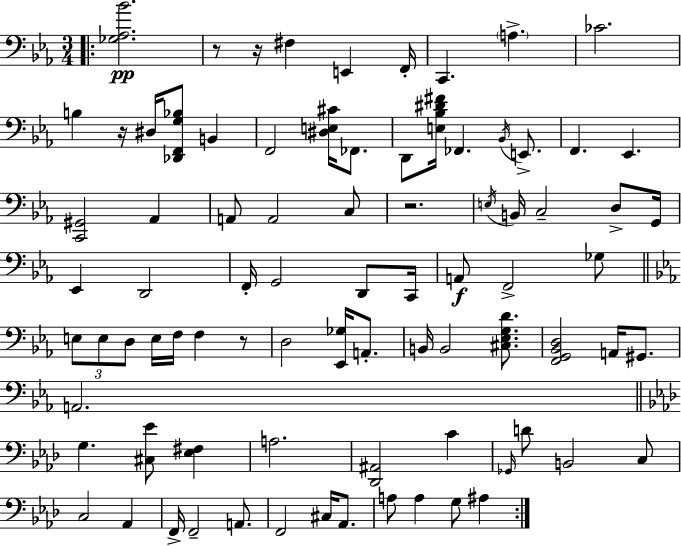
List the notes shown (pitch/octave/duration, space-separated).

[Gb3,Ab3,Bb4]/h. R/e R/s F#3/q E2/q F2/s C2/q. A3/q. Cb4/h. B3/q R/s D#3/s [Db2,F2,G3,Bb3]/e B2/q F2/h [D#3,E3,C#4]/s Fb2/e. D2/e [E3,Bb3,D#4,F#4]/s Fb2/q. {Bb2/s} E2/e. F2/q. Eb2/q. [C2,G#2]/h Ab2/q A2/e A2/h C3/e R/h. {E3/s} B2/s C3/h D3/e G2/s Eb2/q D2/h F2/s G2/h D2/e C2/s A2/e F2/h Gb3/e 3(E3/e E3/e D3/e) E3/s F3/s F3/q R/e D3/h [Eb2,Gb3]/s A2/e. B2/s B2/h [C#3,Eb3,G3,D4]/e. [F2,G2,Bb2,D3]/h A2/s G#2/e. A2/h. G3/q. [C#3,Eb4]/e [Eb3,F#3]/q A3/h. [Db2,A#2]/h C4/q {Gb2/s} D4/e B2/h C3/e C3/h Ab2/q F2/s F2/h A2/e. F2/h C#3/s Ab2/e. A3/e A3/q G3/e A#3/q